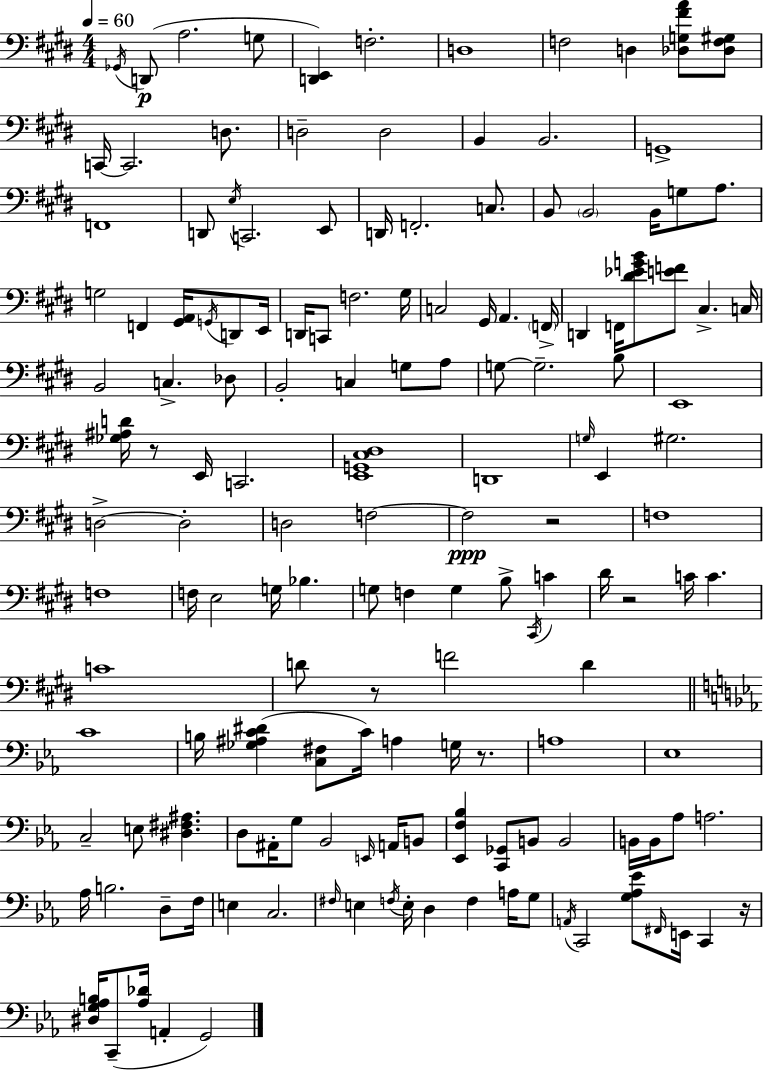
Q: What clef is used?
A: bass